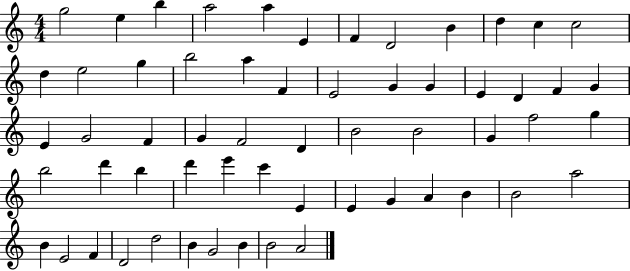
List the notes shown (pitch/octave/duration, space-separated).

G5/h E5/q B5/q A5/h A5/q E4/q F4/q D4/h B4/q D5/q C5/q C5/h D5/q E5/h G5/q B5/h A5/q F4/q E4/h G4/q G4/q E4/q D4/q F4/q G4/q E4/q G4/h F4/q G4/q F4/h D4/q B4/h B4/h G4/q F5/h G5/q B5/h D6/q B5/q D6/q E6/q C6/q E4/q E4/q G4/q A4/q B4/q B4/h A5/h B4/q E4/h F4/q D4/h D5/h B4/q G4/h B4/q B4/h A4/h